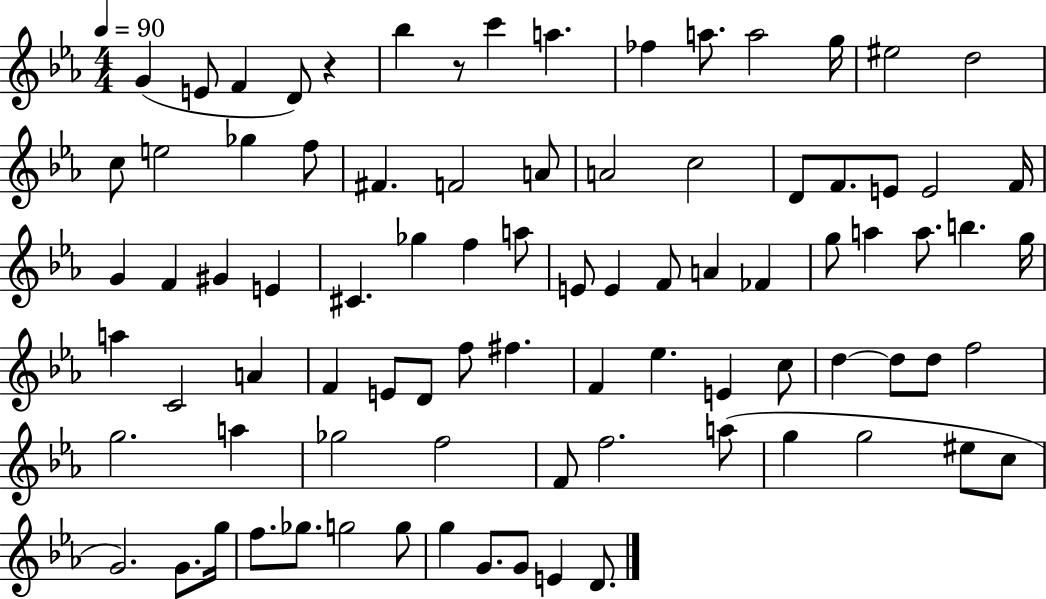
{
  \clef treble
  \numericTimeSignature
  \time 4/4
  \key ees \major
  \tempo 4 = 90
  g'4( e'8 f'4 d'8) r4 | bes''4 r8 c'''4 a''4. | fes''4 a''8. a''2 g''16 | eis''2 d''2 | \break c''8 e''2 ges''4 f''8 | fis'4. f'2 a'8 | a'2 c''2 | d'8 f'8. e'8 e'2 f'16 | \break g'4 f'4 gis'4 e'4 | cis'4. ges''4 f''4 a''8 | e'8 e'4 f'8 a'4 fes'4 | g''8 a''4 a''8. b''4. g''16 | \break a''4 c'2 a'4 | f'4 e'8 d'8 f''8 fis''4. | f'4 ees''4. e'4 c''8 | d''4~ d''8 d''8 f''2 | \break g''2. a''4 | ges''2 f''2 | f'8 f''2. a''8( | g''4 g''2 eis''8 c''8 | \break g'2.) g'8. g''16 | f''8. ges''8. g''2 g''8 | g''4 g'8. g'8 e'4 d'8. | \bar "|."
}